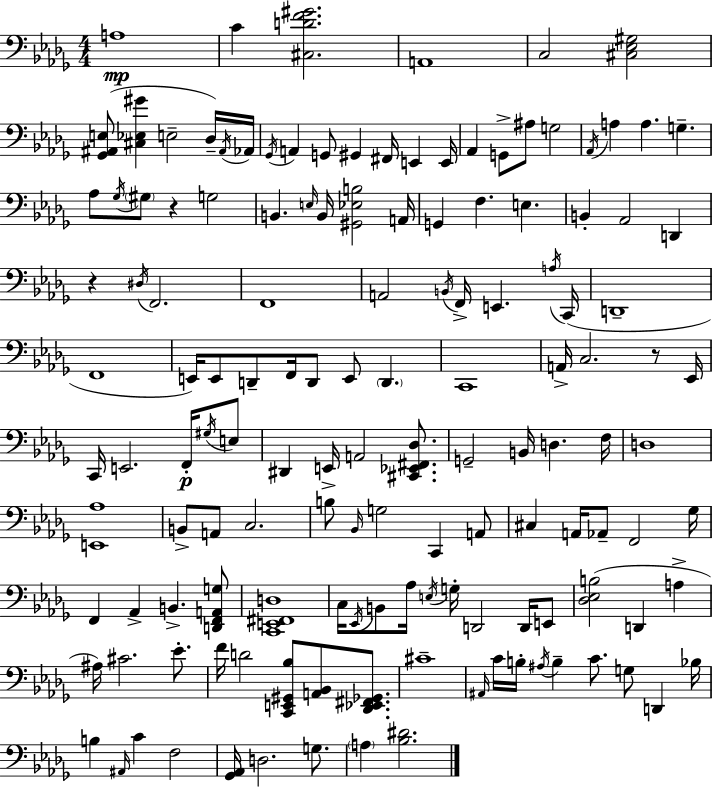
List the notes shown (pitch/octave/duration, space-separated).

A3/w C4/q [C#3,D4,F4,G#4]/h. A2/w C3/h [C#3,Eb3,G#3]/h [Gb2,A#2,E3]/e [C#3,Eb3,G#4]/q E3/h Db3/s {A#2/s} Ab2/s {Gb2/s} A2/q G2/e G#2/q F#2/s E2/q E2/s Ab2/q G2/e A#3/e G3/h {Ab2/s} A3/q A3/q. G3/q. Ab3/e {Gb3/s} G#3/e R/q G3/h B2/q. {E3/s} B2/s [G#2,Eb3,B3]/h A2/s G2/q F3/q. E3/q. B2/q Ab2/h D2/q R/q {D#3/s} F2/h. F2/w A2/h {B2/s} F2/s E2/q. {A3/s} C2/s D2/w F2/w E2/s E2/e D2/e F2/s D2/e E2/e D2/q. C2/w A2/s C3/h. R/e Eb2/s C2/s E2/h. F2/s {G#3/s} E3/e D#2/q E2/s A2/h [C#2,Eb2,F#2,Db3]/e. G2/h B2/s D3/q. F3/s D3/w [E2,Ab3]/w B2/e A2/e C3/h. B3/e {Bb2/s} G3/h C2/q A2/e C#3/q A2/s Ab2/e F2/h Gb3/s F2/q Ab2/q B2/q. [D2,F2,A2,G3]/e [C2,E2,F#2,D3]/w C3/s {Eb2/s} B2/e Ab3/s {E3/s} G3/s D2/h D2/s E2/e [Db3,Eb3,B3]/h D2/q A3/q A#3/s C#4/h. Eb4/e. F4/s D4/h [C2,E2,G#2,Bb3]/e [A2,Bb2]/e [Db2,Eb2,F#2,Gb2]/e. C#4/w {A#2/s} C4/s B3/s {A#3/s} B3/q C4/e. G3/e D2/q Bb3/s B3/q {A#2/s} C4/q F3/h [Gb2,Ab2]/s D3/h. G3/e. A3/q [Bb3,D#4]/h.